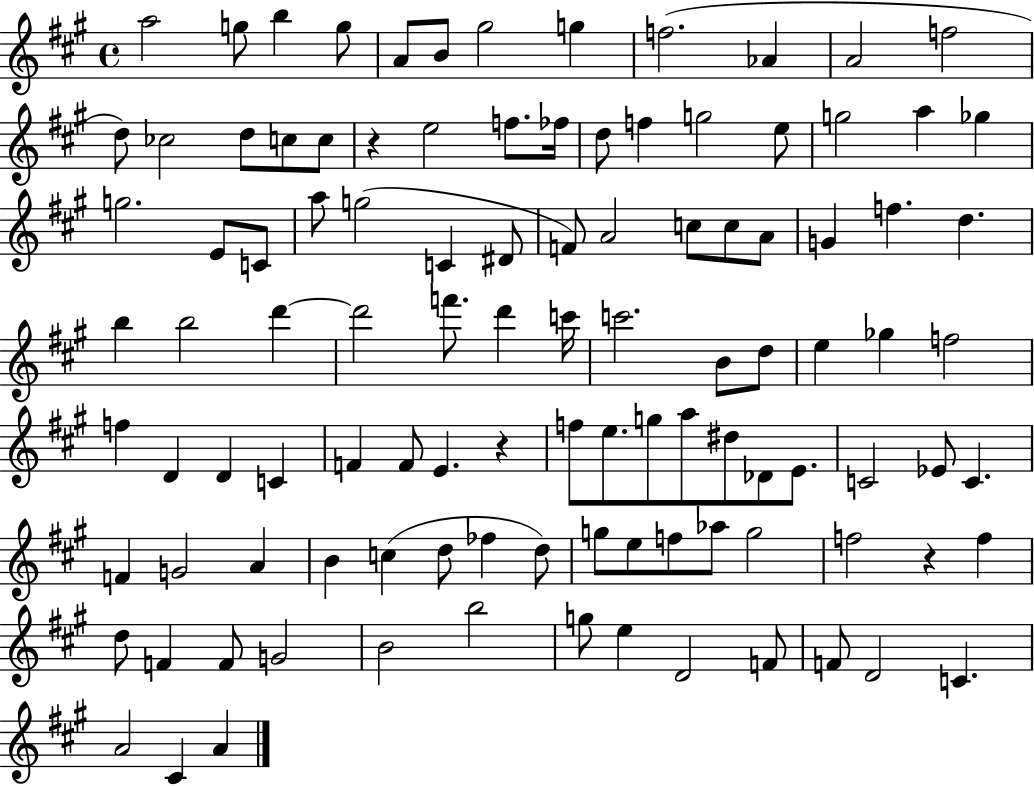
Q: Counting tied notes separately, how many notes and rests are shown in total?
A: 106